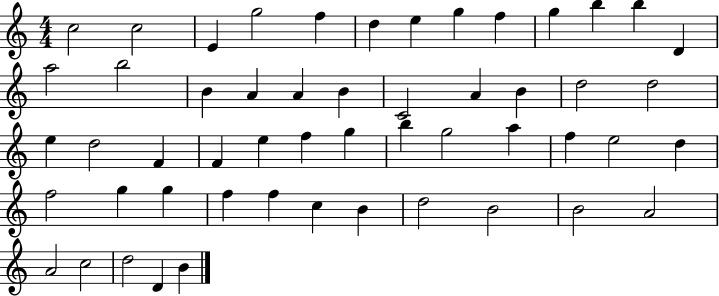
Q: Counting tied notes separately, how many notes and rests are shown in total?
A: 53